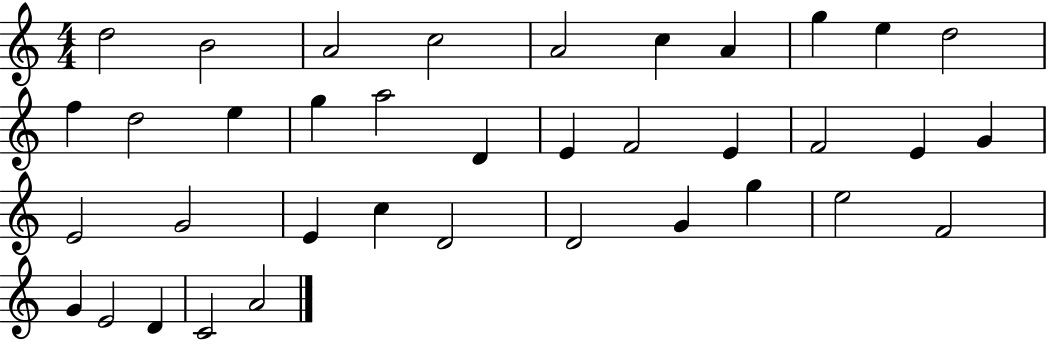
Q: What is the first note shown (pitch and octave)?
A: D5